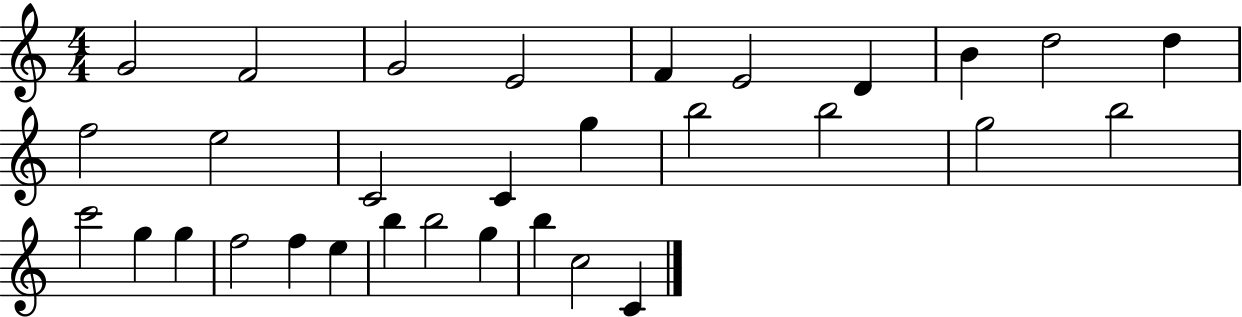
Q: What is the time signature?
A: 4/4